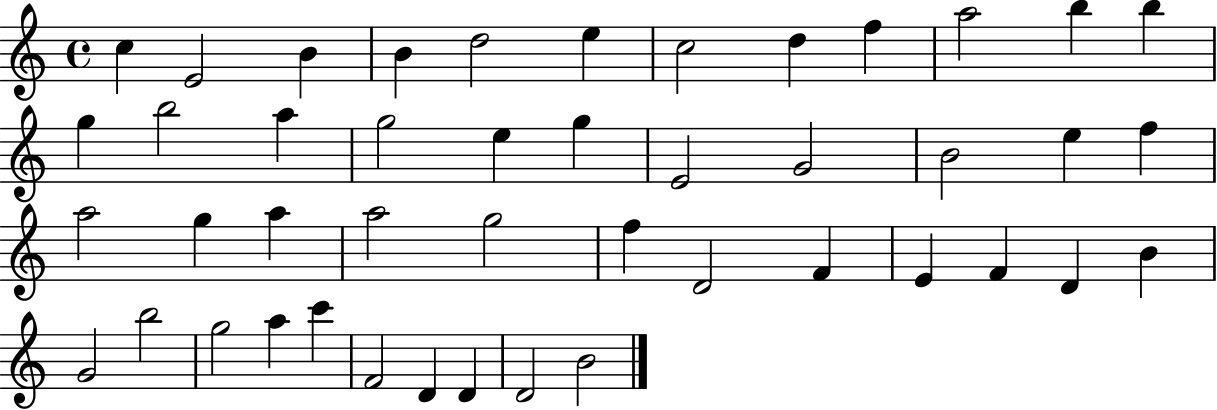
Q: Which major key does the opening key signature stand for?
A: C major